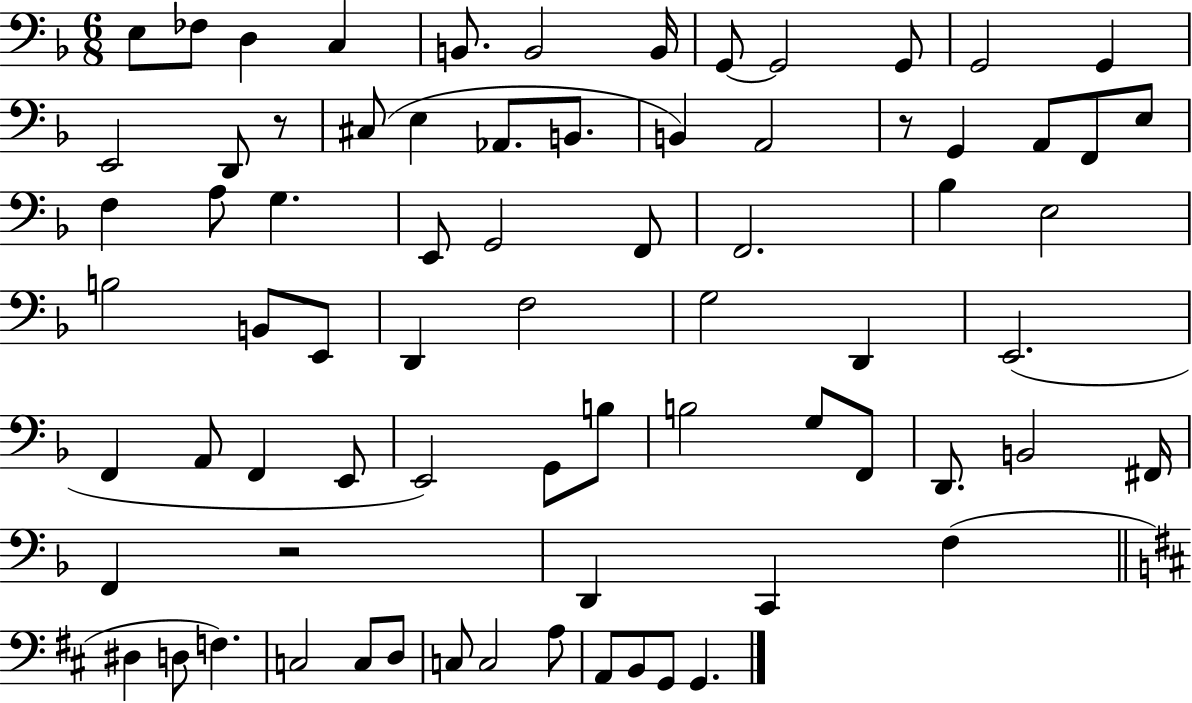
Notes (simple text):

E3/e Fb3/e D3/q C3/q B2/e. B2/h B2/s G2/e G2/h G2/e G2/h G2/q E2/h D2/e R/e C#3/e E3/q Ab2/e. B2/e. B2/q A2/h R/e G2/q A2/e F2/e E3/e F3/q A3/e G3/q. E2/e G2/h F2/e F2/h. Bb3/q E3/h B3/h B2/e E2/e D2/q F3/h G3/h D2/q E2/h. F2/q A2/e F2/q E2/e E2/h G2/e B3/e B3/h G3/e F2/e D2/e. B2/h F#2/s F2/q R/h D2/q C2/q F3/q D#3/q D3/e F3/q. C3/h C3/e D3/e C3/e C3/h A3/e A2/e B2/e G2/e G2/q.